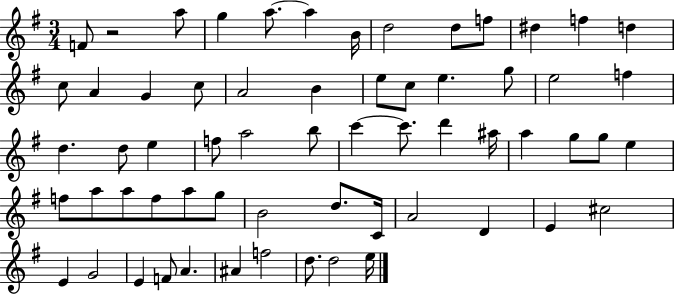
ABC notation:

X:1
T:
M:3/4
L:1/8
K:G
=F z4 a | g2 a3/2- a2 B/2 | d4 d =f | ^d2 =f2 =d2 |
c A2 G2 c | A4 B2 | e c e3 g | e4 =f2 |
d3 d e2 | =f a4 b | c'2- c'3/2 d'2 ^a/2 | a2 g g e2 |
=f a a =f a g | B4 d3/2 C/2 | A4 D2 | E2 ^c4 |
E2 G4 | E2 =F A3 | ^A2 =f4 | d3/2 d4 e/2 |]